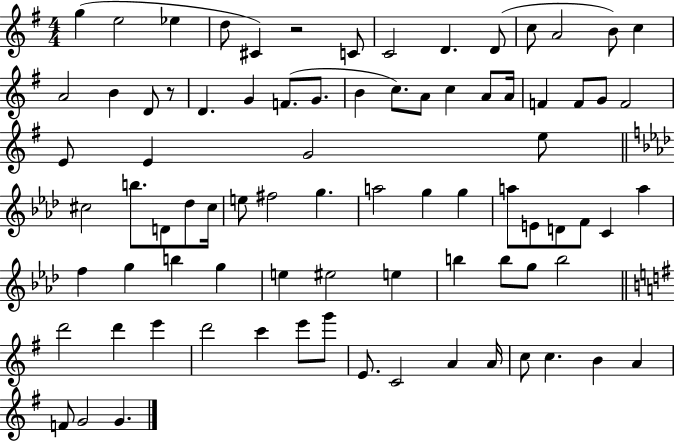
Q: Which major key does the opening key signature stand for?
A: G major